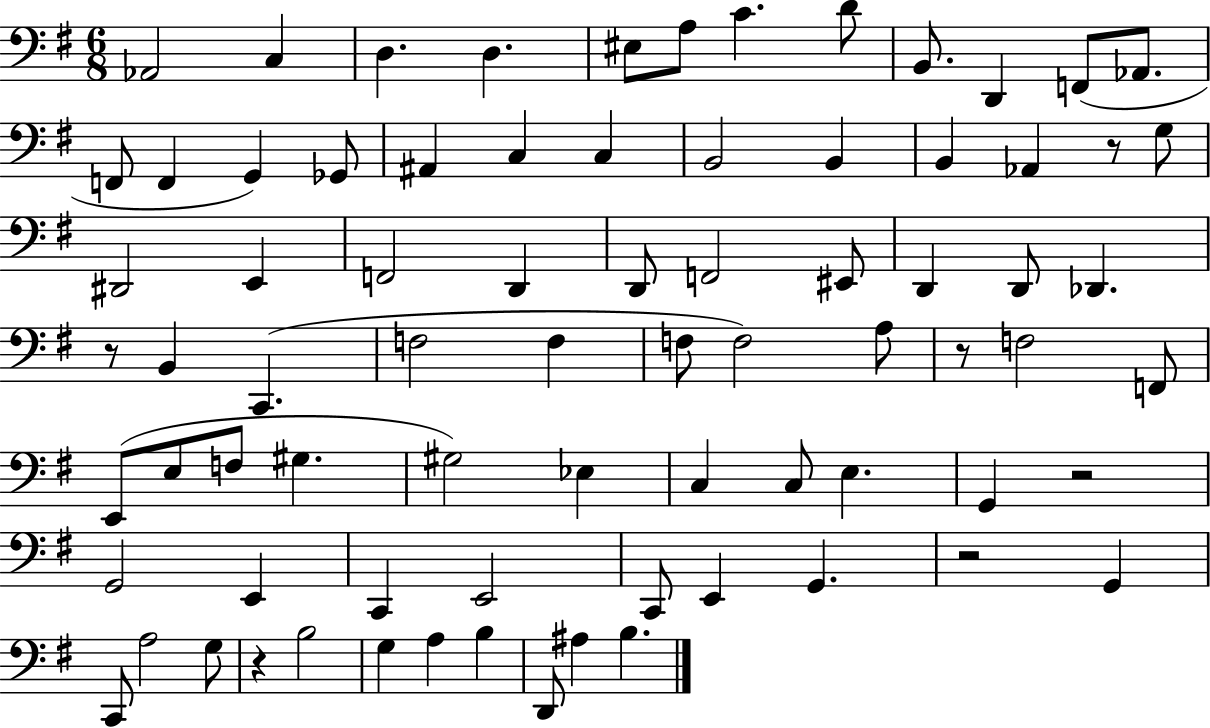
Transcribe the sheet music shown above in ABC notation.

X:1
T:
M:6/8
L:1/8
K:G clef=bass
_A,,4 C,2 | D,3 D,3 | ^E, A, C3 D | B,,3/2 D,,2 (=F,, _A,,3/2 |
=F,, =F,,2 G,,2) _G,, | ^A,,2 C,2 C,2 | B,,4 B,,2 | B,,2 _A,,2 z G, |
^D,,4 E,,2 | =F,,4 D,,2 | D,, =F,,4 ^E,, | D,,2 D,, _D,,3 |
z B,,2 (C,,3 | =F,4 =F,2 | =F, =F,4) A, | z =F,4 =F,, |
(E,, E, =F, ^G,3 | ^G,4) _E,2 | C,2 C, E,3 | G,,2 z4 |
G,,4 E,,2 | C,,2 E,,4 | C,, E,,2 G,,3 | z4 G,,2 |
C,, A,4 G, | z2 B,4 | G,2 A,2 B,2 | D,, ^A,2 B,3 |]